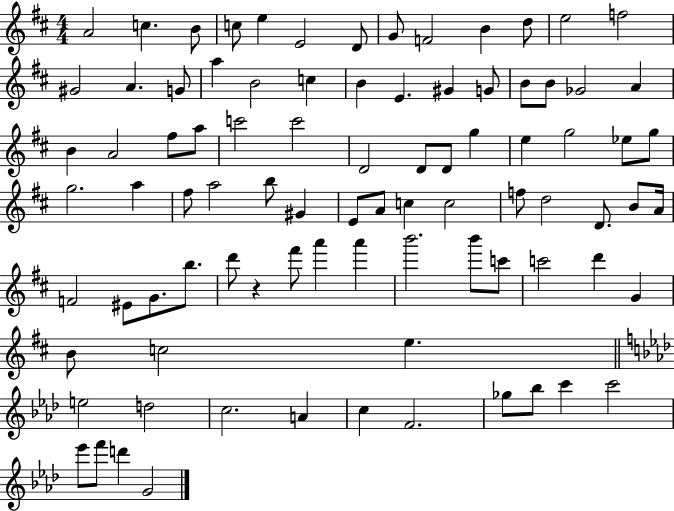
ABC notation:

X:1
T:
M:4/4
L:1/8
K:D
A4 =c3 B | =c e2 E4 D | G =F4 B2 d | e4 =f4 |
^G4 A3 =G | a2 B4 =c2 | B2 E3 ^G2 =G | B B _G4 A2 |
B2 A4 f a | =c'4 =c'4 | D4 D D g2 | e2 g4 _e g |
g6 a2 | f a4 b ^G2 | E A =c2 =c4 | =f d4 D3/2 B A/2 |
=F4 ^E G3/2 b3/2 | d' z2 f' a'2 a'2 | b'6 b' =c' | =c'4 d'2 G2 |
B =c4 e3 ||
K:Ab
=e4 =d4 | c6 =A2 | c2 F6 | _g b c'2 c'4 |
e' f' =d'2 G4 |]